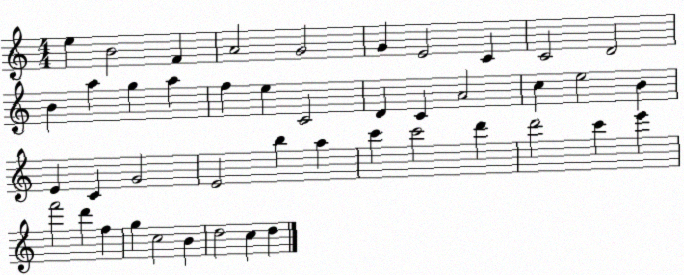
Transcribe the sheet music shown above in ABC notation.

X:1
T:
M:4/4
L:1/8
K:C
e2 B4 F2 | A4 G4 | G2 E4 C2 | C4 D4 |
B2 a2 g2 a2 | f2 e2 C4 | D2 C2 A4 | c2 e4 B2 |
E2 C2 G4 | E4 b2 a2 | c'2 c'4 d'2 | d'4 c'2 e'2 |
f'4 d'2 f2 | g2 c4 B2 | d4 c2 d2 |]